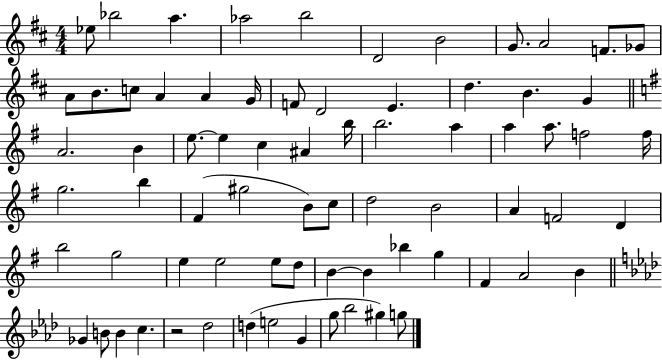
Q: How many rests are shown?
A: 1